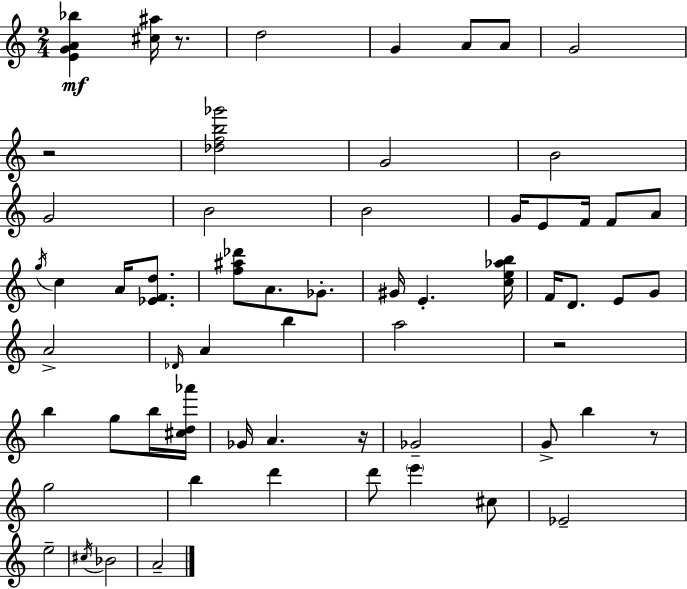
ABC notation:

X:1
T:
M:2/4
L:1/8
K:C
!mf![EGA_b]2 [^c^a]/2 z3/2 | d4 | G2 A A | G4 |
z4 | [_dfb_g']4 | G4 | B4 |
G4 | B4 | B4 | G/2 E F/2 F A |
{/g/2} c2 A/2 [_EFd]3/2 | [f^a_d'] =A3/2 ._G3/2 | ^G/2 .E3 [ce_ab]/2 | F/2 D3/2 E G |
!accent!A4 | {_D/2} A2 b2 | a4 | z4 |
b2 g b/2 [^cd_a']/2 | _G/2 A3 z/2 | !tenuto!_G4 | !accent!G b2 z |
g4 | b2 d'2 | d' e'2 ^c | !tenuto!_E4 |
!tenuto!e4 | {/^c/2} _B4 | !tenuto!A4 |]